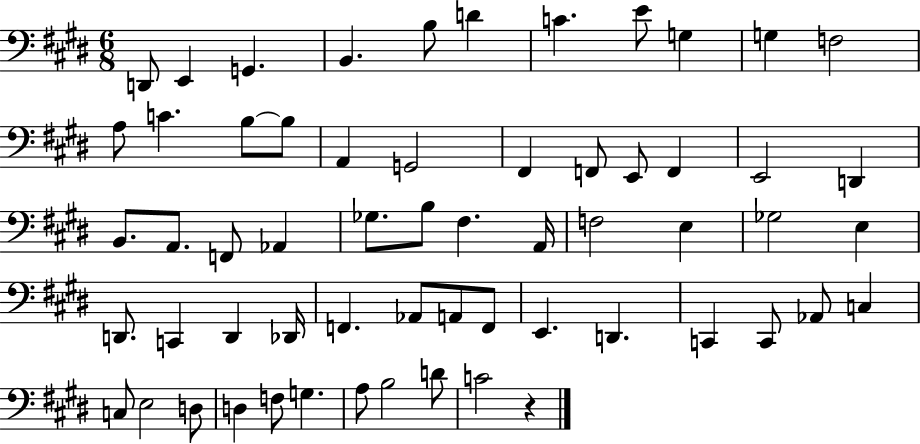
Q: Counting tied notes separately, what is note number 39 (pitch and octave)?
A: Db2